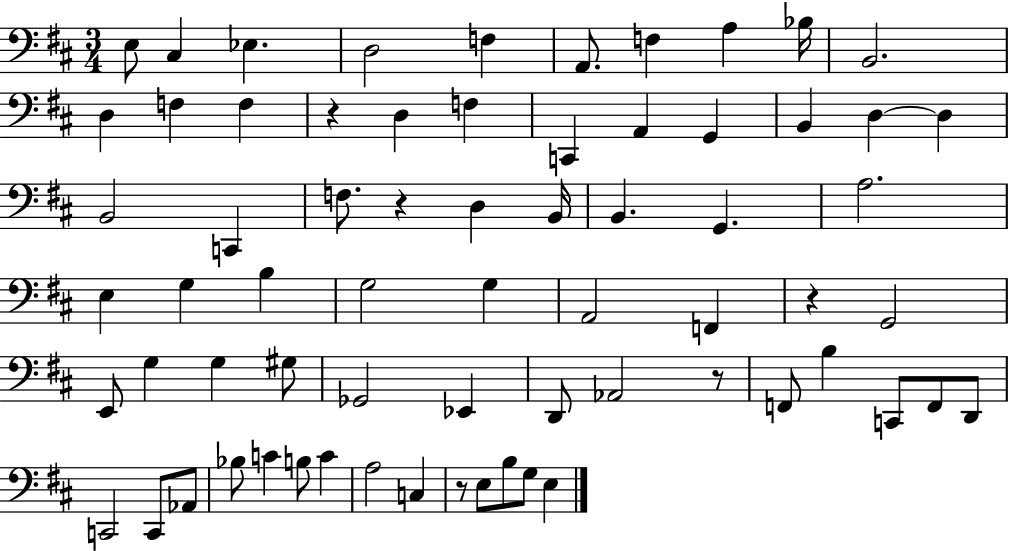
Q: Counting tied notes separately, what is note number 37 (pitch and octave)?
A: G2